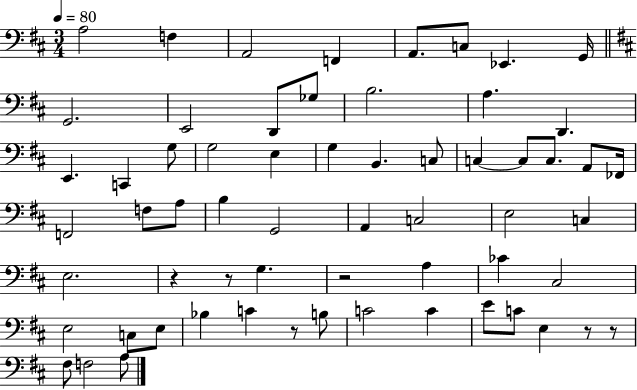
{
  \clef bass
  \numericTimeSignature
  \time 3/4
  \key d \major
  \tempo 4 = 80
  a2 f4 | a,2 f,4 | a,8. c8 ees,4. g,16 | \bar "||" \break \key d \major g,2. | e,2 d,8 ges8 | b2. | a4. d,4. | \break e,4. c,4 g8 | g2 e4 | g4 b,4. c8 | c4~ c8 c8. a,8 fes,16 | \break f,2 f8 a8 | b4 g,2 | a,4 c2 | e2 c4 | \break e2. | r4 r8 g4. | r2 a4 | ces'4 cis2 | \break e2 c8 e8 | bes4 c'4 r8 b8 | c'2 c'4 | e'8 c'8 e4 r8 r8 | \break fis8 f2 a8 | \bar "|."
}